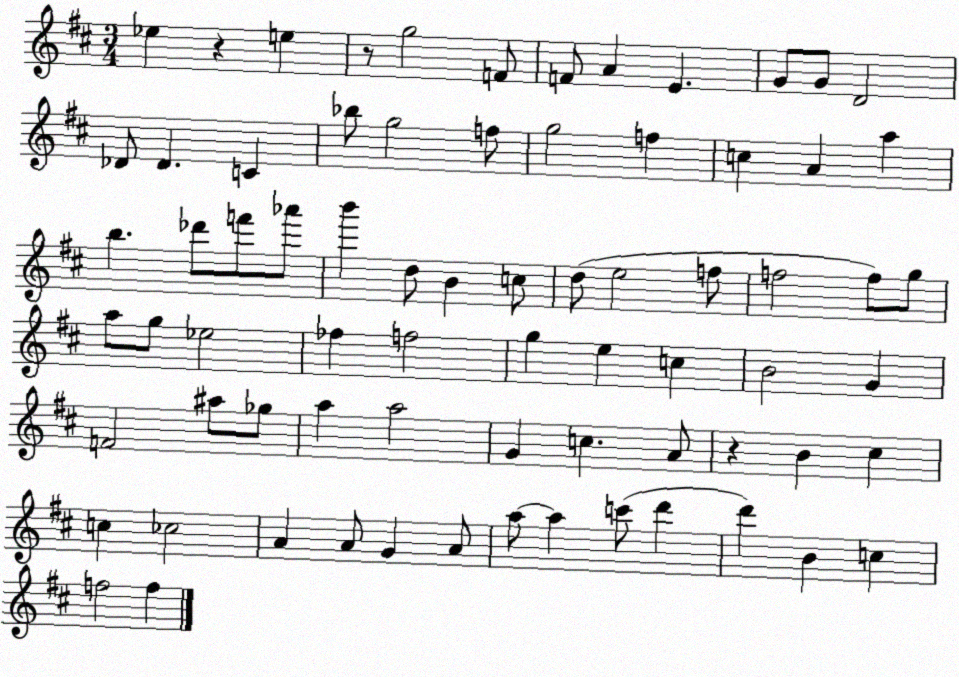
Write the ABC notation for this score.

X:1
T:
M:3/4
L:1/8
K:D
_e2 z2 =e2 | z g4 =F | =F A2 E3 | G G D4 |
_D _D3 =C2 | _b g4 =f | g4 =f2 | =c2 A2 a2 |
b3 _d' =f' _a' | b'2 d B2 =c | (d e4 =f | =f4 =f) g |
a g _e4 | _f2 =f4 | g2 e2 =c2 | B4 G2 |
=F4 ^a _g | a2 a4 | G2 =c3 A | z2 B2 c2 |
=c2 _c4 | A2 A G2 A | a- a2 (=c' d'2 | d'2) B2 =c2 |
=f4 =f2 |]